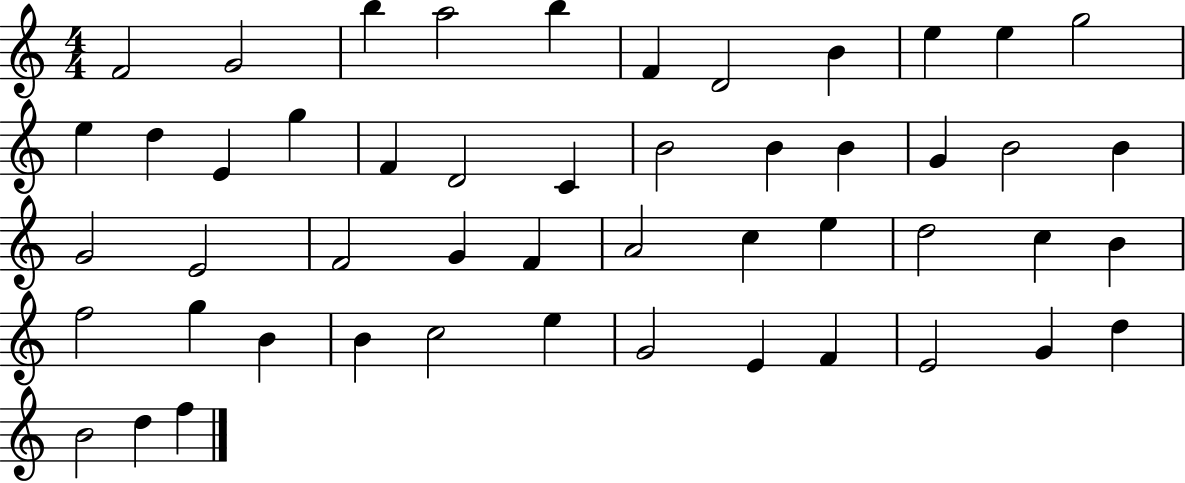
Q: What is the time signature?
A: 4/4